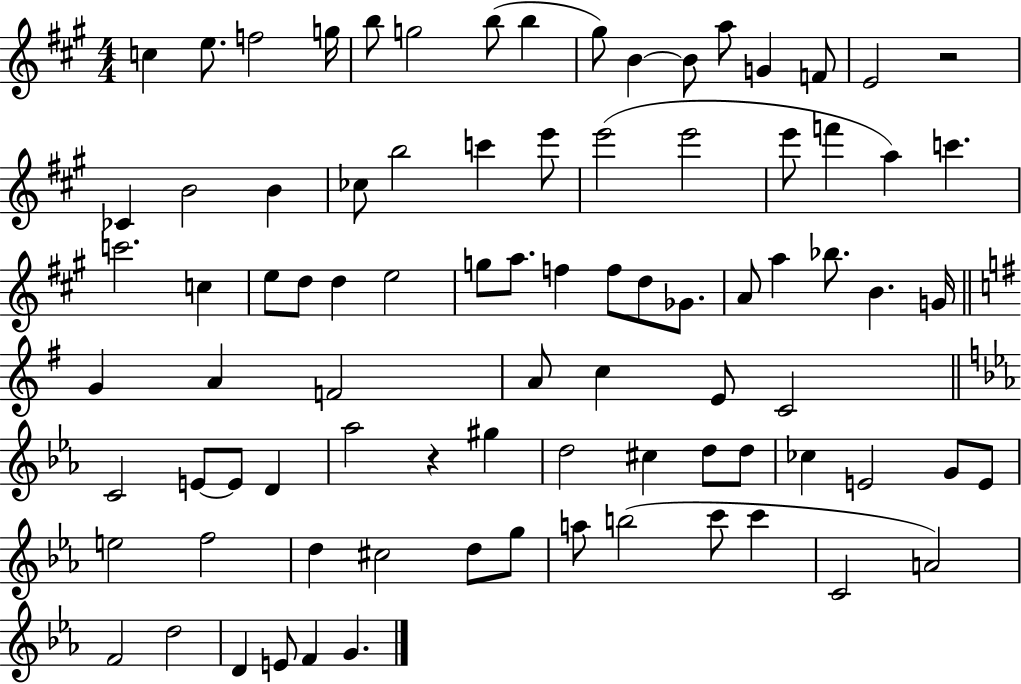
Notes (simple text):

C5/q E5/e. F5/h G5/s B5/e G5/h B5/e B5/q G#5/e B4/q B4/e A5/e G4/q F4/e E4/h R/h Cb4/q B4/h B4/q Cb5/e B5/h C6/q E6/e E6/h E6/h E6/e F6/q A5/q C6/q. C6/h. C5/q E5/e D5/e D5/q E5/h G5/e A5/e. F5/q F5/e D5/e Gb4/e. A4/e A5/q Bb5/e. B4/q. G4/s G4/q A4/q F4/h A4/e C5/q E4/e C4/h C4/h E4/e E4/e D4/q Ab5/h R/q G#5/q D5/h C#5/q D5/e D5/e Cb5/q E4/h G4/e E4/e E5/h F5/h D5/q C#5/h D5/e G5/e A5/e B5/h C6/e C6/q C4/h A4/h F4/h D5/h D4/q E4/e F4/q G4/q.